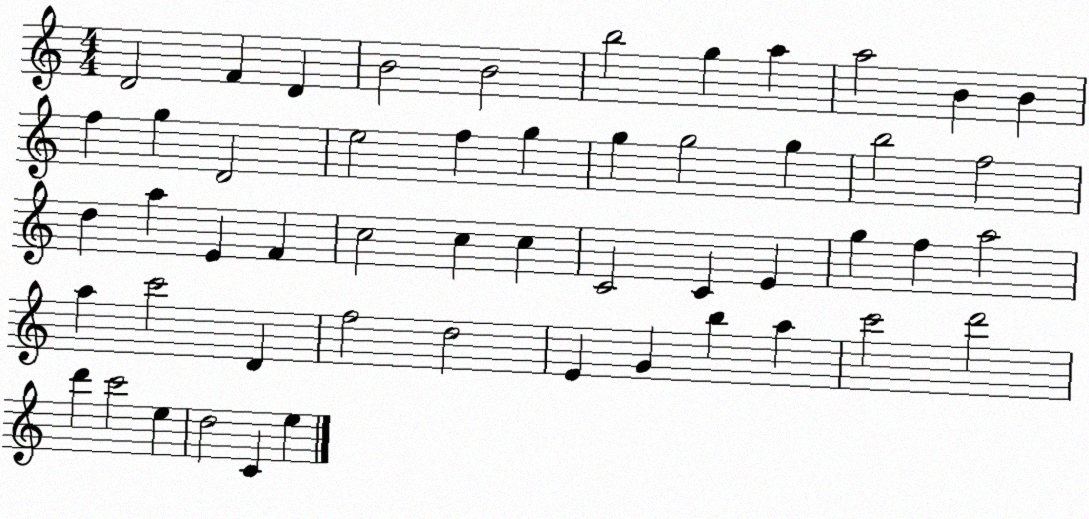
X:1
T:
M:4/4
L:1/8
K:C
D4 F2 D2 | B4 B4 | b4 g2 a2 | a4 B2 B2 |
f2 g2 D4 | e4 f2 g2 | g2 g4 g2 | b4 f4 |
d2 a2 E2 F2 | c4 c2 c2 | C4 C2 E2 | g2 f2 a4 |
a2 c'4 D2 | f4 d4 | E2 G2 b2 a2 | c'4 d'4 |
d'2 c'4 e2 | d4 C2 e2 |]